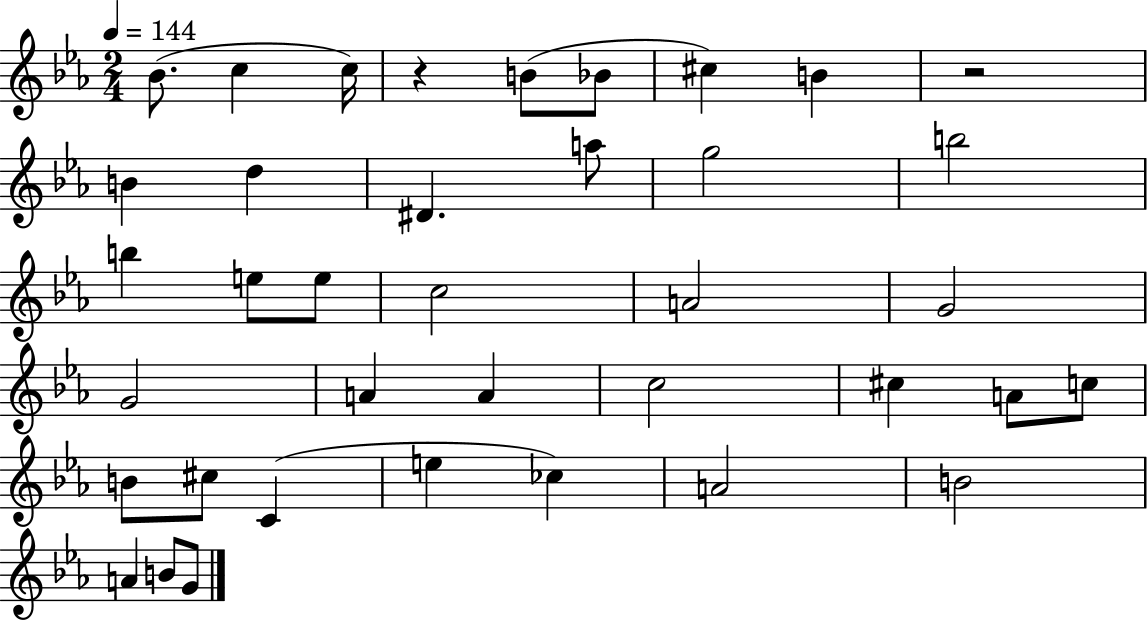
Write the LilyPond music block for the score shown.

{
  \clef treble
  \numericTimeSignature
  \time 2/4
  \key ees \major
  \tempo 4 = 144
  bes'8.( c''4 c''16) | r4 b'8( bes'8 | cis''4) b'4 | r2 | \break b'4 d''4 | dis'4. a''8 | g''2 | b''2 | \break b''4 e''8 e''8 | c''2 | a'2 | g'2 | \break g'2 | a'4 a'4 | c''2 | cis''4 a'8 c''8 | \break b'8 cis''8 c'4( | e''4 ces''4) | a'2 | b'2 | \break a'4 b'8 g'8 | \bar "|."
}